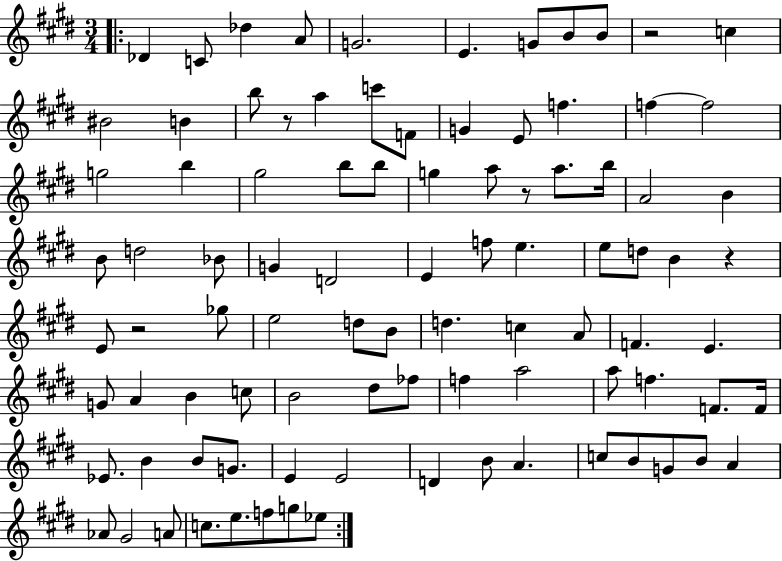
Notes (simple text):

Db4/q C4/e Db5/q A4/e G4/h. E4/q. G4/e B4/e B4/e R/h C5/q B#4/h B4/q B5/e R/e A5/q C6/e F4/e G4/q E4/e F5/q. F5/q F5/h G5/h B5/q G#5/h B5/e B5/e G5/q A5/e R/e A5/e. B5/s A4/h B4/q B4/e D5/h Bb4/e G4/q D4/h E4/q F5/e E5/q. E5/e D5/e B4/q R/q E4/e R/h Gb5/e E5/h D5/e B4/e D5/q. C5/q A4/e F4/q. E4/q. G4/e A4/q B4/q C5/e B4/h D#5/e Fb5/e F5/q A5/h A5/e F5/q. F4/e. F4/s Eb4/e. B4/q B4/e G4/e. E4/q E4/h D4/q B4/e A4/q. C5/e B4/e G4/e B4/e A4/q Ab4/e G#4/h A4/e C5/e. E5/e. F5/e G5/e Eb5/e